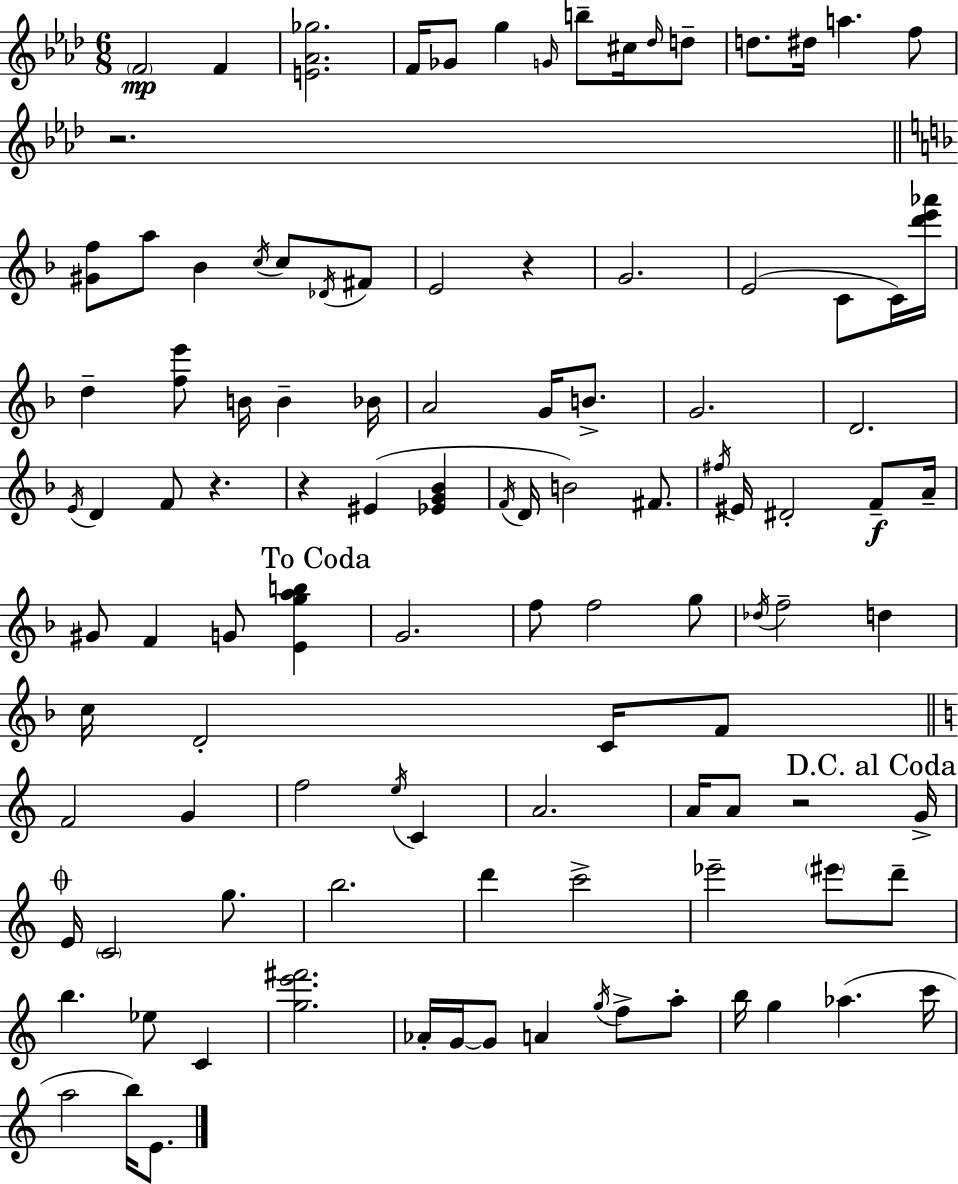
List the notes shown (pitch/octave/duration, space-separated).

F4/h F4/q [E4,Ab4,Gb5]/h. F4/s Gb4/e G5/q {G4/s} B5/e C#5/s {Db5/s} D5/e D5/e. D#5/s A5/q. F5/e R/h. [G#4,F5]/e A5/e Bb4/q {C5/s} C5/e {Db4/s} F#4/e E4/h R/q G4/h. E4/h C4/e C4/s [D6,E6,Ab6]/s D5/q [F5,E6]/e B4/s B4/q Bb4/s A4/h G4/s B4/e. G4/h. D4/h. {E4/s} D4/q F4/e R/q. R/q E#4/q [Eb4,G4,Bb4]/q {F4/s} D4/s B4/h F#4/e. {F#5/s} E#4/s D#4/h F4/e A4/s G#4/e F4/q G4/e [E4,G5,A5,B5]/q G4/h. F5/e F5/h G5/e {Db5/s} F5/h D5/q C5/s D4/h C4/s F4/e F4/h G4/q F5/h {E5/s} C4/q A4/h. A4/s A4/e R/h G4/s E4/s C4/h G5/e. B5/h. D6/q C6/h Eb6/h E#6/e D6/e B5/q. Eb5/e C4/q [G5,E6,F#6]/h. Ab4/s G4/s G4/e A4/q {G5/s} F5/e A5/e B5/s G5/q Ab5/q. C6/s A5/h B5/s E4/e.